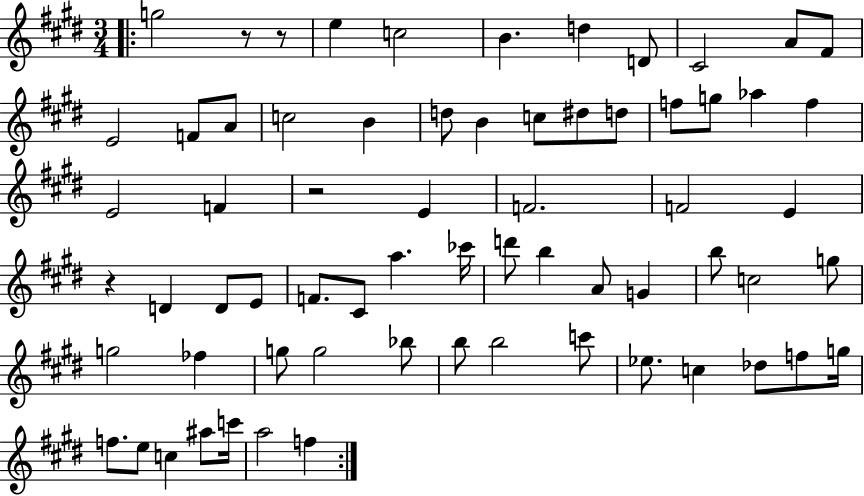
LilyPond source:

{
  \clef treble
  \numericTimeSignature
  \time 3/4
  \key e \major
  \repeat volta 2 { \bar ".|:" g''2 r8 r8 | e''4 c''2 | b'4. d''4 d'8 | cis'2 a'8 fis'8 | \break e'2 f'8 a'8 | c''2 b'4 | d''8 b'4 c''8 dis''8 d''8 | f''8 g''8 aes''4 f''4 | \break e'2 f'4 | r2 e'4 | f'2. | f'2 e'4 | \break r4 d'4 d'8 e'8 | f'8. cis'8 a''4. ces'''16 | d'''8 b''4 a'8 g'4 | b''8 c''2 g''8 | \break g''2 fes''4 | g''8 g''2 bes''8 | b''8 b''2 c'''8 | ees''8. c''4 des''8 f''8 g''16 | \break f''8. e''8 c''4 ais''8 c'''16 | a''2 f''4 | }
}